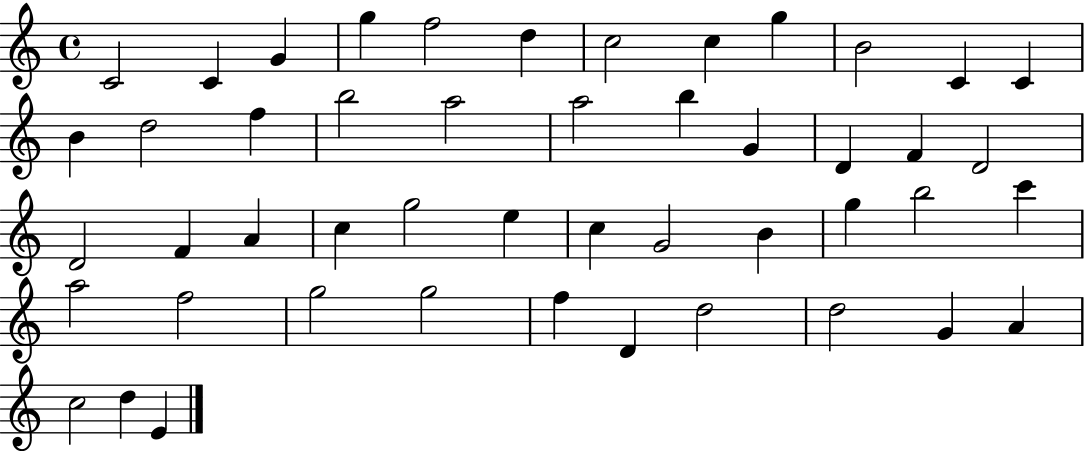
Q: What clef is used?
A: treble